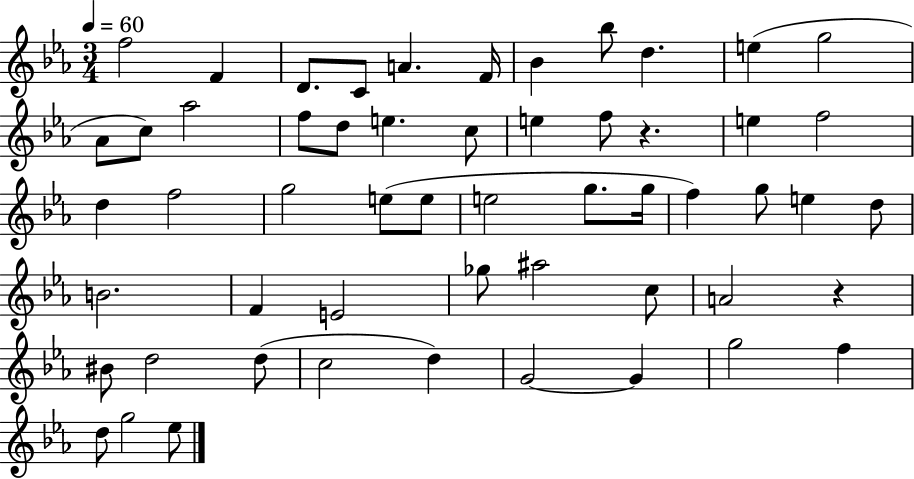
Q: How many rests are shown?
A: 2